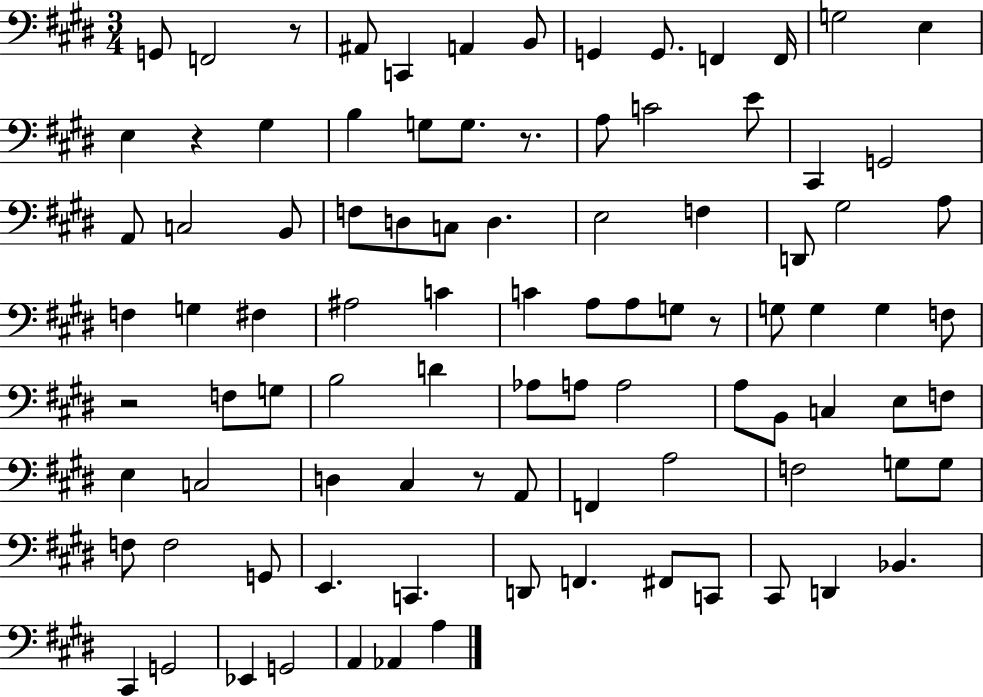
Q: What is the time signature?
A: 3/4